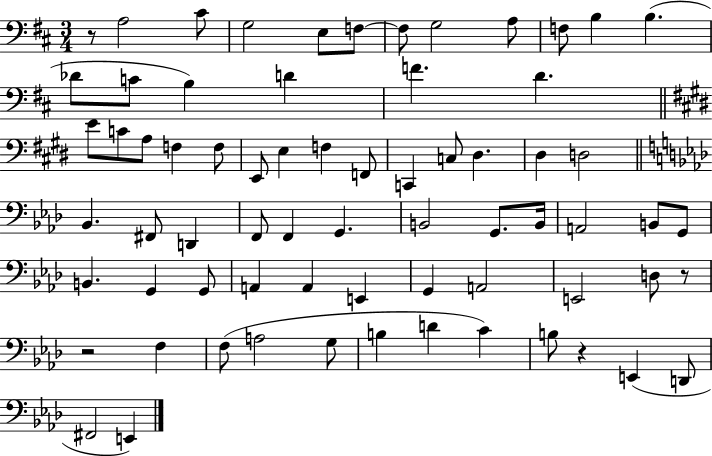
R/e A3/h C#4/e G3/h E3/e F3/e F3/e G3/h A3/e F3/e B3/q B3/q. Db4/e C4/e B3/q D4/q F4/q. D4/q. E4/e C4/e A3/e F3/q F3/e E2/e E3/q F3/q F2/e C2/q C3/e D#3/q. D#3/q D3/h Bb2/q. F#2/e D2/q F2/e F2/q G2/q. B2/h G2/e. B2/s A2/h B2/e G2/e B2/q. G2/q G2/e A2/q A2/q E2/q G2/q A2/h E2/h D3/e R/e R/h F3/q F3/e A3/h G3/e B3/q D4/q C4/q B3/e R/q E2/q D2/e F#2/h E2/q